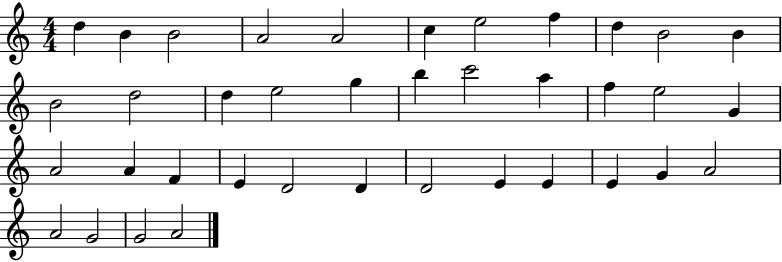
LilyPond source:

{
  \clef treble
  \numericTimeSignature
  \time 4/4
  \key c \major
  d''4 b'4 b'2 | a'2 a'2 | c''4 e''2 f''4 | d''4 b'2 b'4 | \break b'2 d''2 | d''4 e''2 g''4 | b''4 c'''2 a''4 | f''4 e''2 g'4 | \break a'2 a'4 f'4 | e'4 d'2 d'4 | d'2 e'4 e'4 | e'4 g'4 a'2 | \break a'2 g'2 | g'2 a'2 | \bar "|."
}